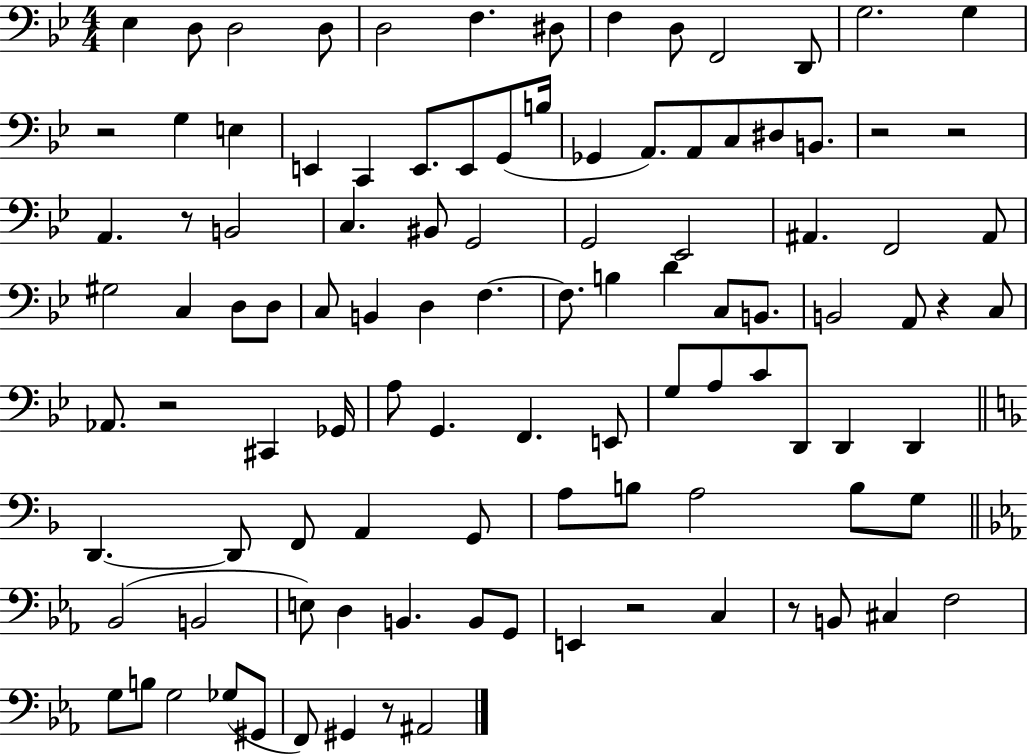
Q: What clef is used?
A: bass